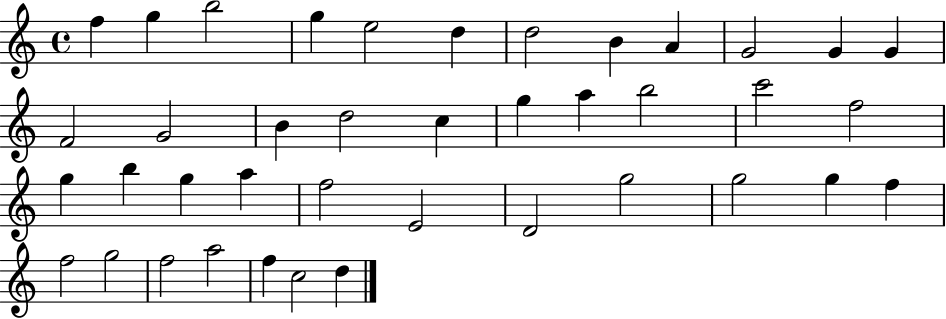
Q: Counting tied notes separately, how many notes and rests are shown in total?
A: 40